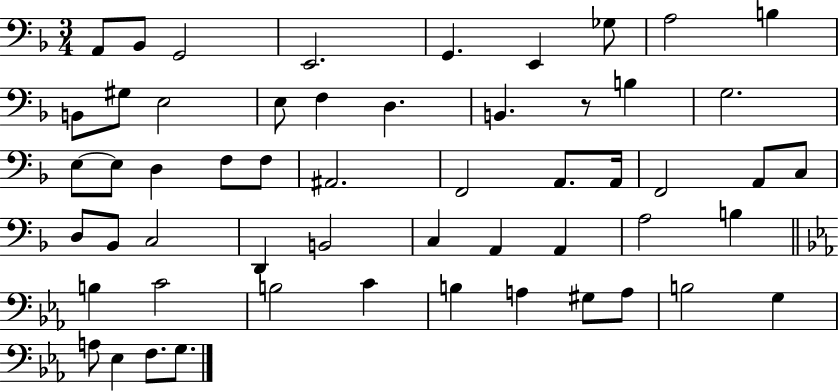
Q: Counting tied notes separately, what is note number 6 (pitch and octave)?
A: E2